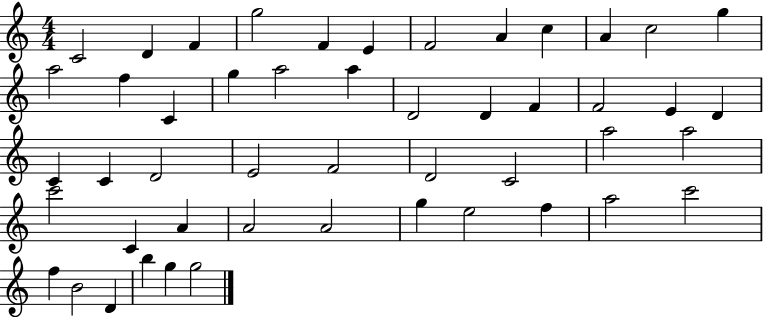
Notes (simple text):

C4/h D4/q F4/q G5/h F4/q E4/q F4/h A4/q C5/q A4/q C5/h G5/q A5/h F5/q C4/q G5/q A5/h A5/q D4/h D4/q F4/q F4/h E4/q D4/q C4/q C4/q D4/h E4/h F4/h D4/h C4/h A5/h A5/h C6/h C4/q A4/q A4/h A4/h G5/q E5/h F5/q A5/h C6/h F5/q B4/h D4/q B5/q G5/q G5/h